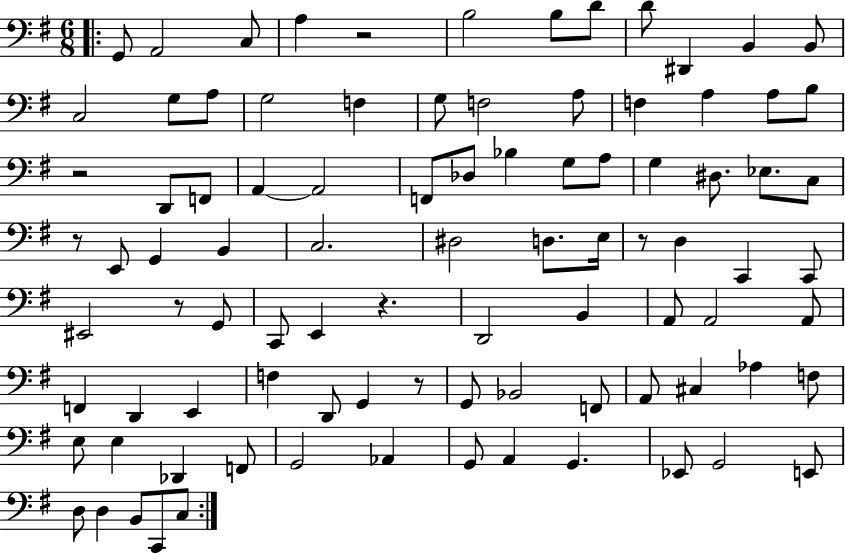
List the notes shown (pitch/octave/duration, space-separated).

G2/e A2/h C3/e A3/q R/h B3/h B3/e D4/e D4/e D#2/q B2/q B2/e C3/h G3/e A3/e G3/h F3/q G3/e F3/h A3/e F3/q A3/q A3/e B3/e R/h D2/e F2/e A2/q A2/h F2/e Db3/e Bb3/q G3/e A3/e G3/q D#3/e. Eb3/e. C3/e R/e E2/e G2/q B2/q C3/h. D#3/h D3/e. E3/s R/e D3/q C2/q C2/e E#2/h R/e G2/e C2/e E2/q R/q. D2/h B2/q A2/e A2/h A2/e F2/q D2/q E2/q F3/q D2/e G2/q R/e G2/e Bb2/h F2/e A2/e C#3/q Ab3/q F3/e E3/e E3/q Db2/q F2/e G2/h Ab2/q G2/e A2/q G2/q. Eb2/e G2/h E2/e D3/e D3/q B2/e C2/e C3/e